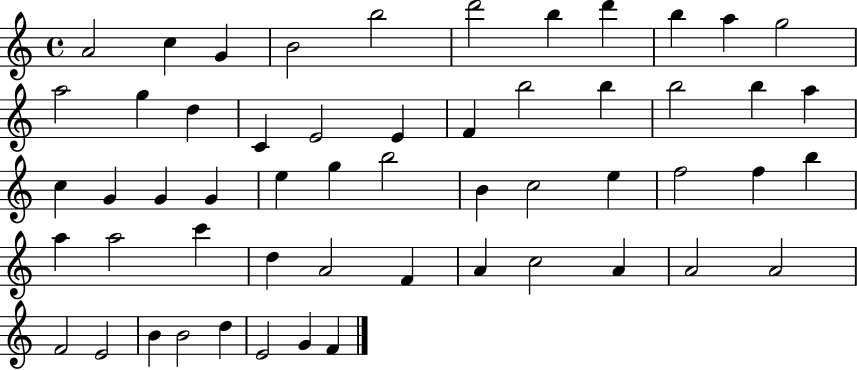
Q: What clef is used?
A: treble